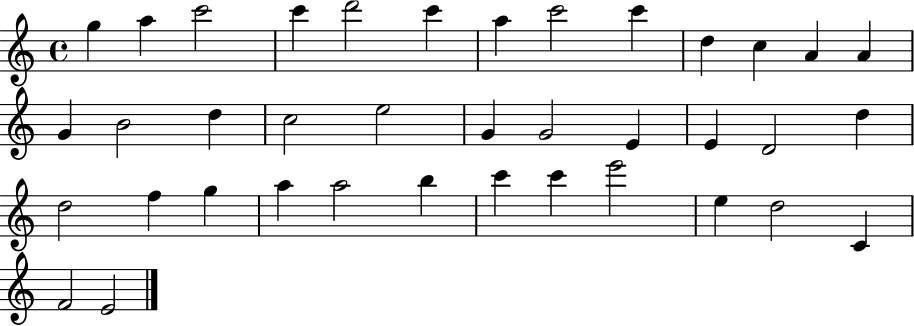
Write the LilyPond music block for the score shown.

{
  \clef treble
  \time 4/4
  \defaultTimeSignature
  \key c \major
  g''4 a''4 c'''2 | c'''4 d'''2 c'''4 | a''4 c'''2 c'''4 | d''4 c''4 a'4 a'4 | \break g'4 b'2 d''4 | c''2 e''2 | g'4 g'2 e'4 | e'4 d'2 d''4 | \break d''2 f''4 g''4 | a''4 a''2 b''4 | c'''4 c'''4 e'''2 | e''4 d''2 c'4 | \break f'2 e'2 | \bar "|."
}